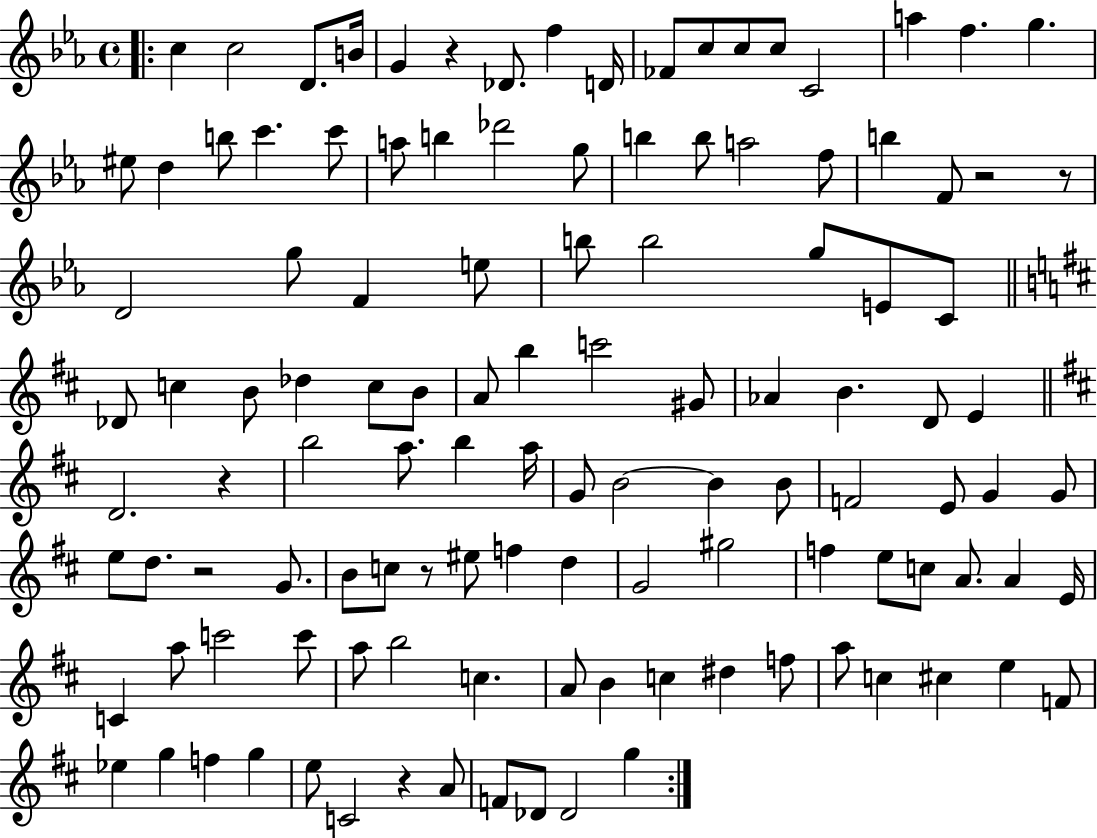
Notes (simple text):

C5/q C5/h D4/e. B4/s G4/q R/q Db4/e. F5/q D4/s Fb4/e C5/e C5/e C5/e C4/h A5/q F5/q. G5/q. E#5/e D5/q B5/e C6/q. C6/e A5/e B5/q Db6/h G5/e B5/q B5/e A5/h F5/e B5/q F4/e R/h R/e D4/h G5/e F4/q E5/e B5/e B5/h G5/e E4/e C4/e Db4/e C5/q B4/e Db5/q C5/e B4/e A4/e B5/q C6/h G#4/e Ab4/q B4/q. D4/e E4/q D4/h. R/q B5/h A5/e. B5/q A5/s G4/e B4/h B4/q B4/e F4/h E4/e G4/q G4/e E5/e D5/e. R/h G4/e. B4/e C5/e R/e E#5/e F5/q D5/q G4/h G#5/h F5/q E5/e C5/e A4/e. A4/q E4/s C4/q A5/e C6/h C6/e A5/e B5/h C5/q. A4/e B4/q C5/q D#5/q F5/e A5/e C5/q C#5/q E5/q F4/e Eb5/q G5/q F5/q G5/q E5/e C4/h R/q A4/e F4/e Db4/e Db4/h G5/q